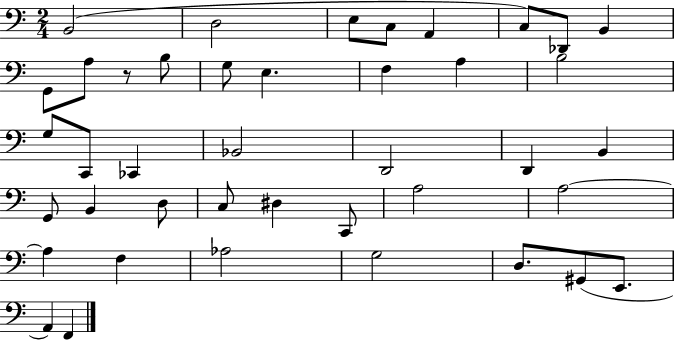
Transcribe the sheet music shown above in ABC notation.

X:1
T:
M:2/4
L:1/8
K:C clef=bass
(B,,4 | D,4 | E, C, A,,2 | C,) _D,, B,,2 |
G,, A, z B, | G, E,3 | F,2 A,2 | B,4 |
G, C,, _C,,2 | _B,,4 | D,,4 | D,,2 B,,2 |
G,, B,,2 D, | C, ^D,2 C,, | A,4 | A,4- |
A,2 F,2 | _A,4 | G,4 | D,3/2 (^G,, E,,3/2 |
A,,2) F,,2 |]